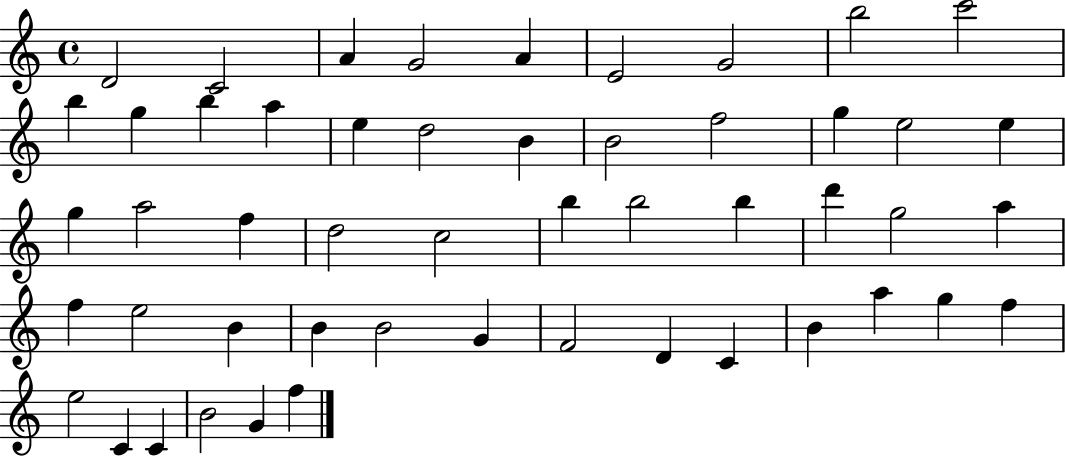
{
  \clef treble
  \time 4/4
  \defaultTimeSignature
  \key c \major
  d'2 c'2 | a'4 g'2 a'4 | e'2 g'2 | b''2 c'''2 | \break b''4 g''4 b''4 a''4 | e''4 d''2 b'4 | b'2 f''2 | g''4 e''2 e''4 | \break g''4 a''2 f''4 | d''2 c''2 | b''4 b''2 b''4 | d'''4 g''2 a''4 | \break f''4 e''2 b'4 | b'4 b'2 g'4 | f'2 d'4 c'4 | b'4 a''4 g''4 f''4 | \break e''2 c'4 c'4 | b'2 g'4 f''4 | \bar "|."
}